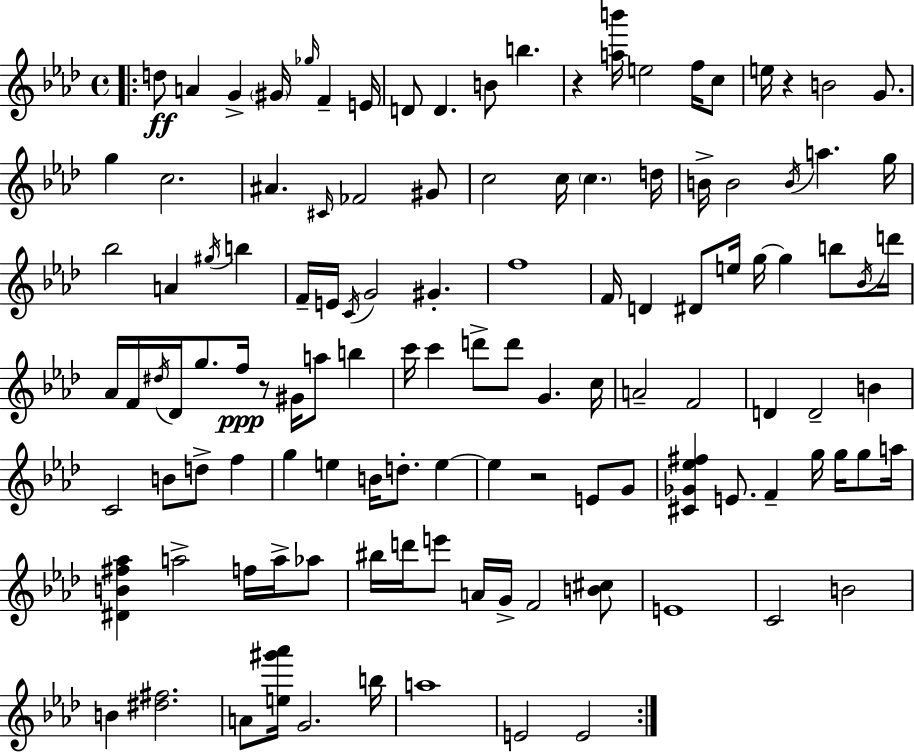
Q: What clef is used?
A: treble